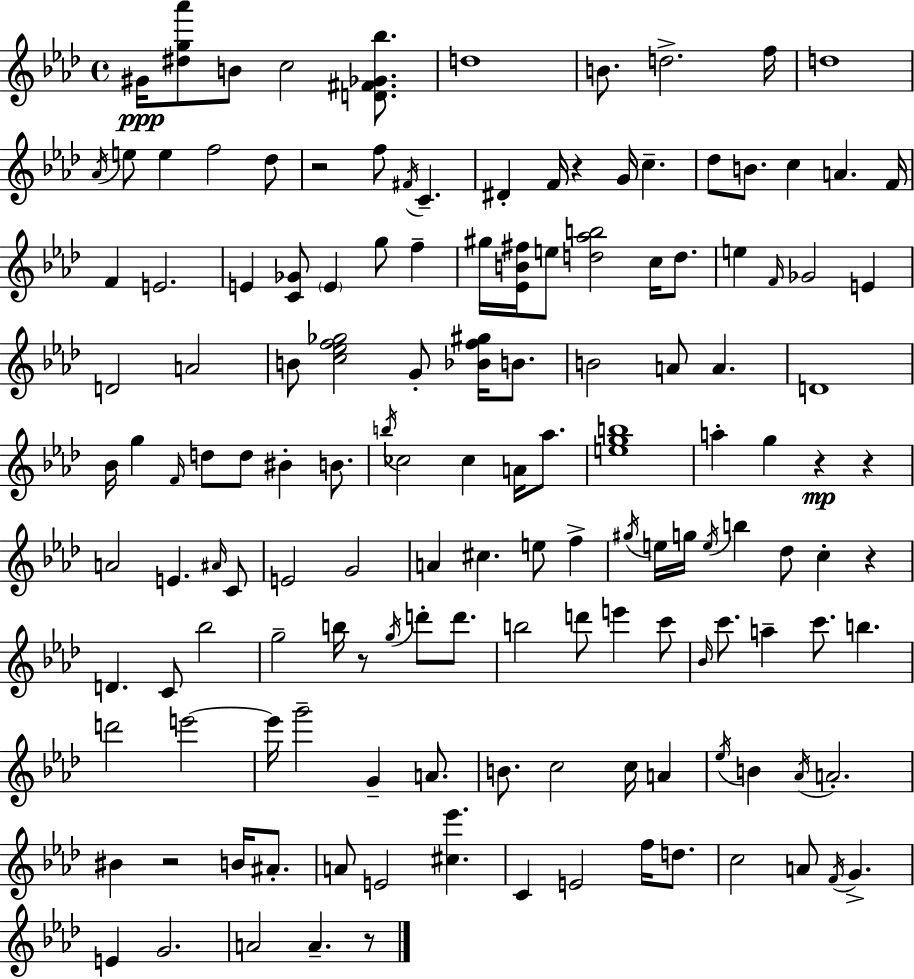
X:1
T:
M:C
L:1/8
K:Ab
!ppp!^G/2 [^d=ga'] =B c4 [=D^F_G_b]3/2 | =d8 | =B3/2 !accent!=d6 f/2 | =d8 |
{/A/2} =e =e2 f4 d | z4 f {/^F/2} !tenuto!C3 | .^D2 F/2 z2 G/2 !tenuto!c3 | d =B3/2 c2 =A3 F/2 |
F2 =E6 | =E2 [C_G] =E2 =g !tenuto!f2 | ^g/2 [E=B^f]/2 =e [=da=b]4 c/2 =d3/2 | =e2 {F/2} _G4 =E2 |
=D4 =A4 | =B [cef_g]4 .=G [_Bf^g]/2 =B3/2 | =B4 =A =A3 | =D8 |
B/2 g2 {F/2} =d =d .^B2 =B3/2 | {/=b/2} _c4 _c2 =A/2 _a3/2 | [=eg=b]8 | .=a2 g2 !mp!z2 z2 |
=A4 =E3 {^A/2} C | =E4 G4 | =A2 ^c3 =e !accent!f2 | {/^g/2} =e/2 =g/2 {/=e/2} =b2 d .c2 z2 |
=D3 C b4 | !tenuto!g4 =b/2 z {/g/2} .=d' =d'3/2 | =b4 =d' =e'2 c' | {B/2} c'3/2 !tenuto!=a2 c'3/2 =b3 |
=d'4 =e'4- | =e'/2 !tenuto!g'4 !tenuto!G2 =A3/2 | =B3/2 c4 c/2 =A2 | {/e/2} =B2 {/A/2} .=A6 |
^B2 z4 =B/2 .^A3/2 | =A =E4 [^c_e']3 | C2 =E4 f/2 =d3/2 | c4 =A {/F/2} !accent!G3 |
=E2 G6 | =A4 !tenuto!=A3 z |]